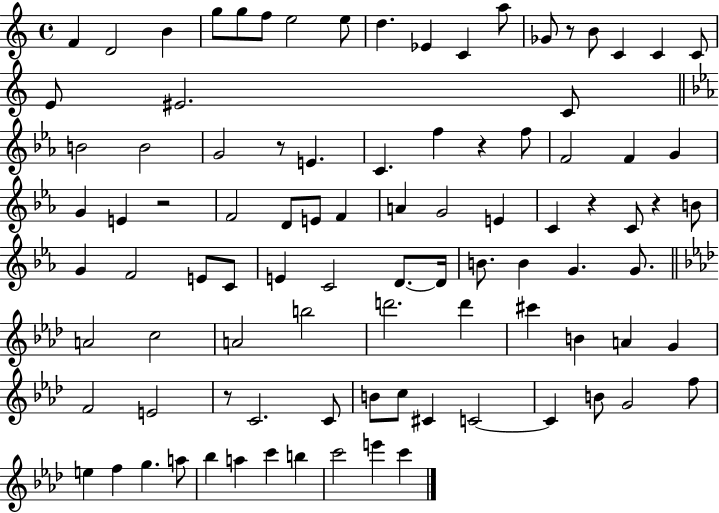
{
  \clef treble
  \time 4/4
  \defaultTimeSignature
  \key c \major
  f'4 d'2 b'4 | g''8 g''8 f''8 e''2 e''8 | d''4. ees'4 c'4 a''8 | ges'8 r8 b'8 c'4 c'4 c'8 | \break e'8 eis'2. c'8 | \bar "||" \break \key c \minor b'2 b'2 | g'2 r8 e'4. | c'4. f''4 r4 f''8 | f'2 f'4 g'4 | \break g'4 e'4 r2 | f'2 d'8 e'8 f'4 | a'4 g'2 e'4 | c'4 r4 c'8 r4 b'8 | \break g'4 f'2 e'8 c'8 | e'4 c'2 d'8.~ d'16 | b'8. b'4 g'4. g'8. | \bar "||" \break \key aes \major a'2 c''2 | a'2 b''2 | d'''2. d'''4 | cis'''4 b'4 a'4 g'4 | \break f'2 e'2 | r8 c'2. c'8 | b'8 c''8 cis'4 c'2~ | c'4 b'8 g'2 f''8 | \break e''4 f''4 g''4. a''8 | bes''4 a''4 c'''4 b''4 | c'''2 e'''4 c'''4 | \bar "|."
}